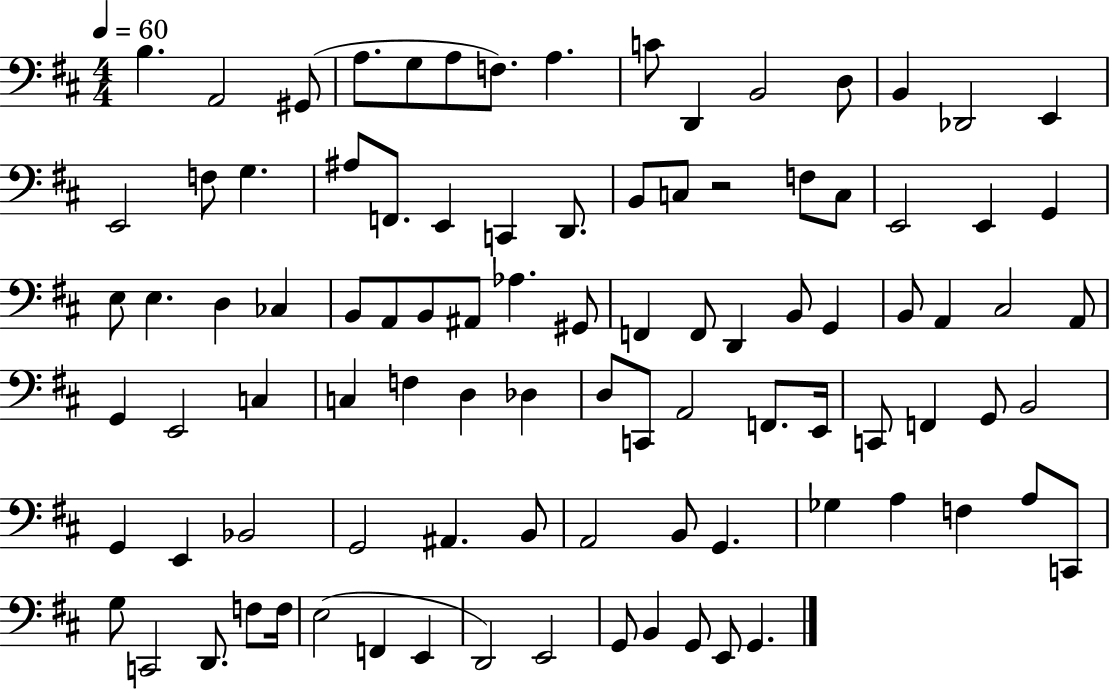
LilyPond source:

{
  \clef bass
  \numericTimeSignature
  \time 4/4
  \key d \major
  \tempo 4 = 60
  b4. a,2 gis,8( | a8. g8 a8 f8.) a4. | c'8 d,4 b,2 d8 | b,4 des,2 e,4 | \break e,2 f8 g4. | ais8 f,8. e,4 c,4 d,8. | b,8 c8 r2 f8 c8 | e,2 e,4 g,4 | \break e8 e4. d4 ces4 | b,8 a,8 b,8 ais,8 aes4. gis,8 | f,4 f,8 d,4 b,8 g,4 | b,8 a,4 cis2 a,8 | \break g,4 e,2 c4 | c4 f4 d4 des4 | d8 c,8 a,2 f,8. e,16 | c,8 f,4 g,8 b,2 | \break g,4 e,4 bes,2 | g,2 ais,4. b,8 | a,2 b,8 g,4. | ges4 a4 f4 a8 c,8 | \break g8 c,2 d,8. f8 f16 | e2( f,4 e,4 | d,2) e,2 | g,8 b,4 g,8 e,8 g,4. | \break \bar "|."
}